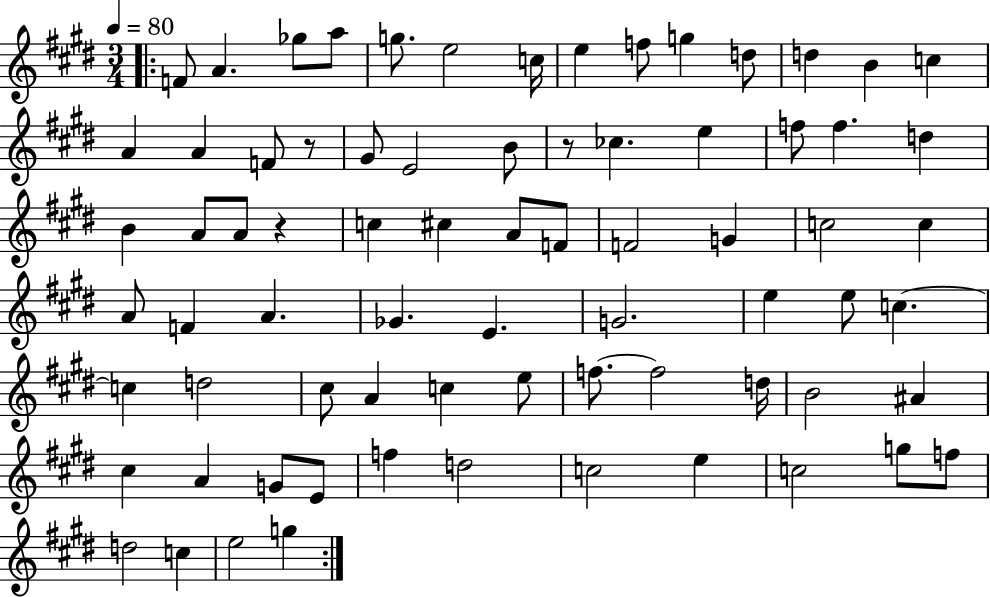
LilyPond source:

{
  \clef treble
  \numericTimeSignature
  \time 3/4
  \key e \major
  \tempo 4 = 80
  \repeat volta 2 { \bar ".|:" f'8 a'4. ges''8 a''8 | g''8. e''2 c''16 | e''4 f''8 g''4 d''8 | d''4 b'4 c''4 | \break a'4 a'4 f'8 r8 | gis'8 e'2 b'8 | r8 ces''4. e''4 | f''8 f''4. d''4 | \break b'4 a'8 a'8 r4 | c''4 cis''4 a'8 f'8 | f'2 g'4 | c''2 c''4 | \break a'8 f'4 a'4. | ges'4. e'4. | g'2. | e''4 e''8 c''4.~ | \break c''4 d''2 | cis''8 a'4 c''4 e''8 | f''8.~ f''2 d''16 | b'2 ais'4 | \break cis''4 a'4 g'8 e'8 | f''4 d''2 | c''2 e''4 | c''2 g''8 f''8 | \break d''2 c''4 | e''2 g''4 | }
}